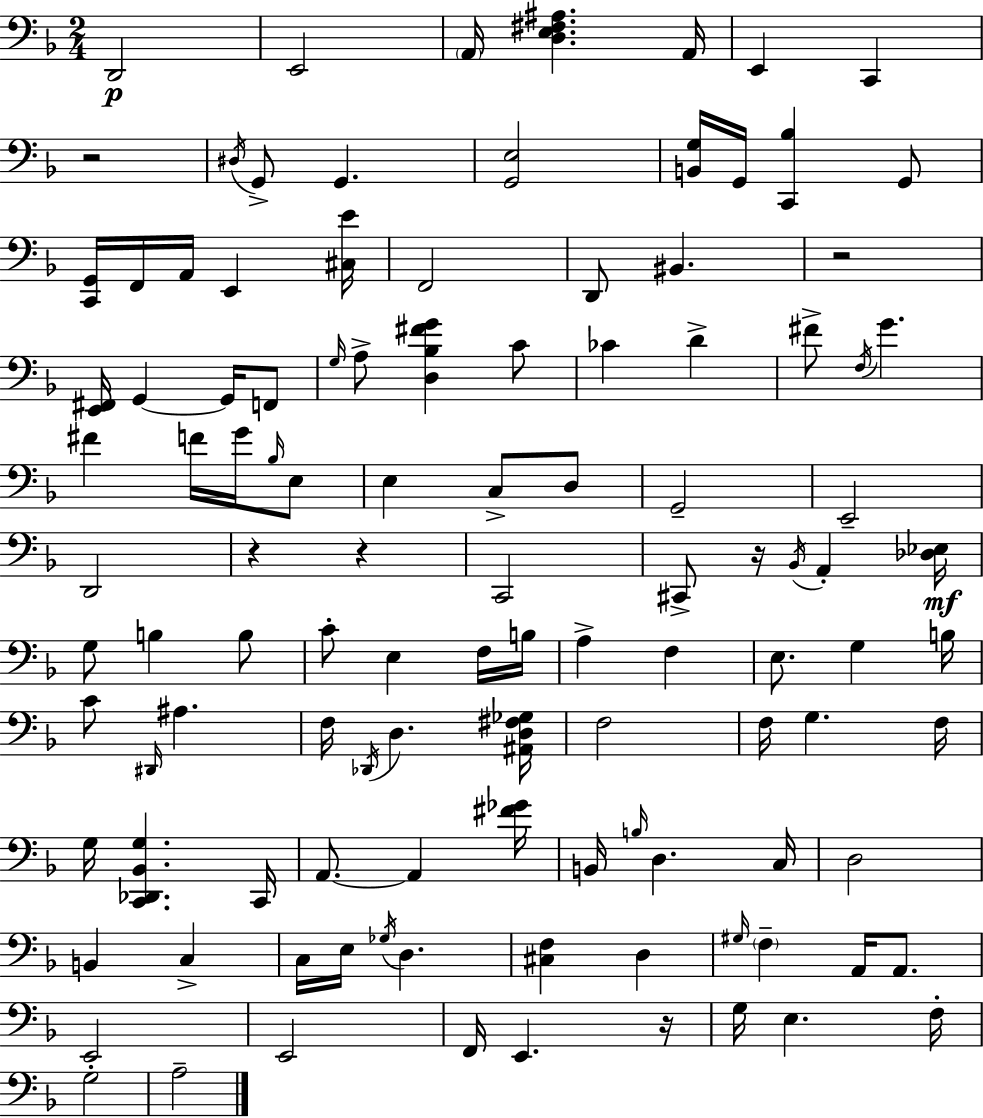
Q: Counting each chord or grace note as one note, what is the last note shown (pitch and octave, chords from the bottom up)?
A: A3